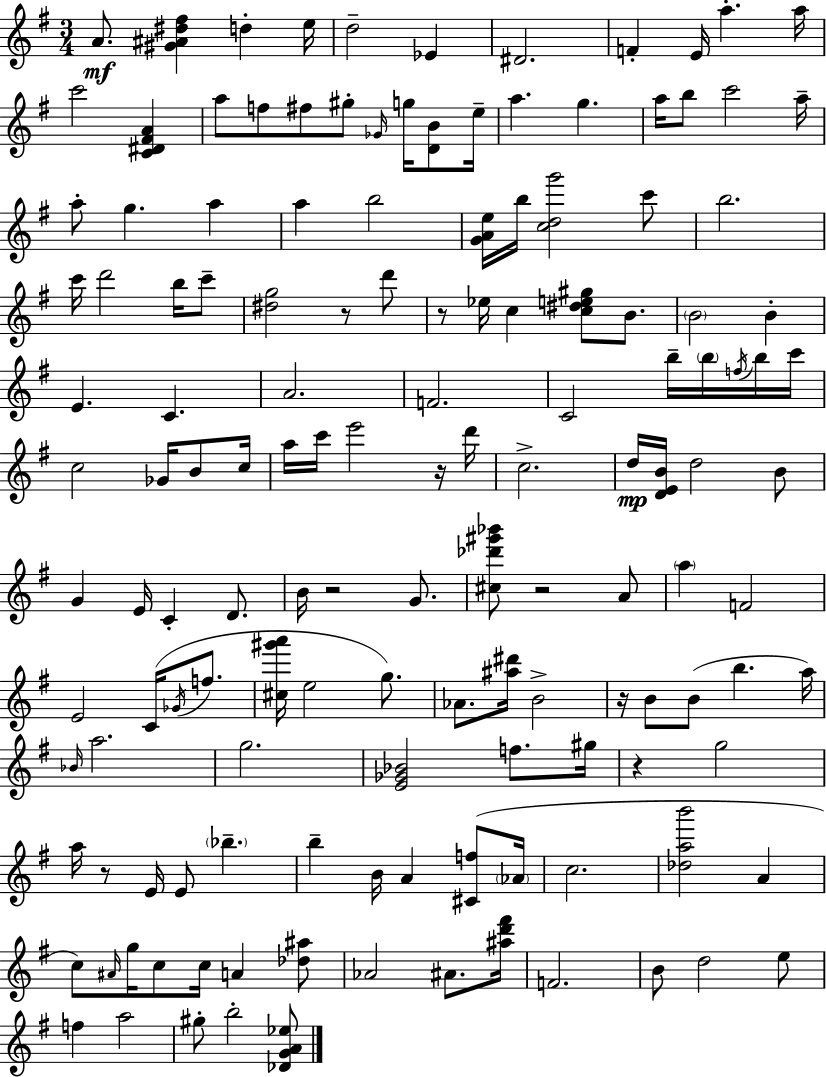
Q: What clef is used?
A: treble